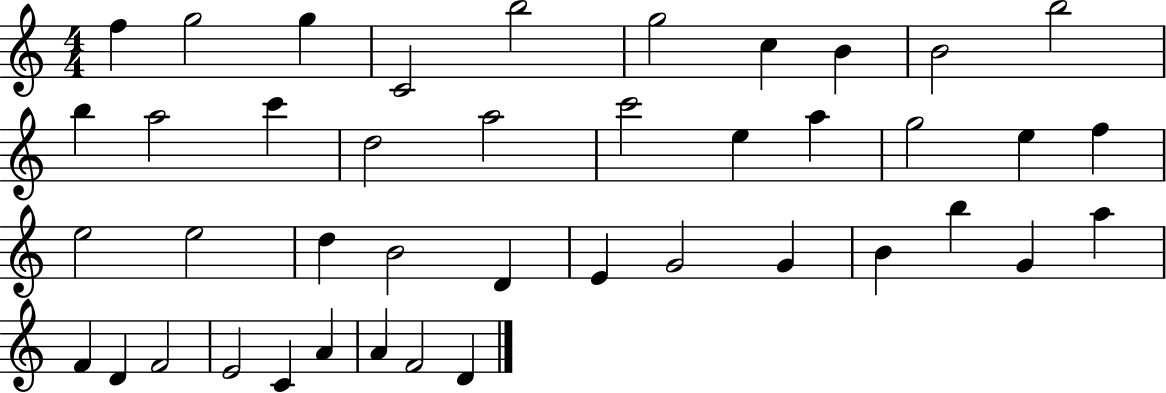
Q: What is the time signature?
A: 4/4